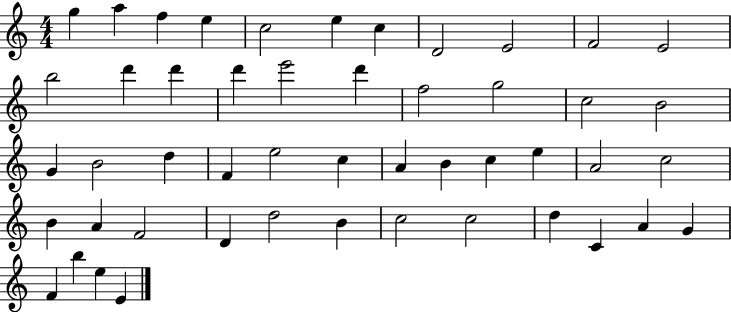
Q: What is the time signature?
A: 4/4